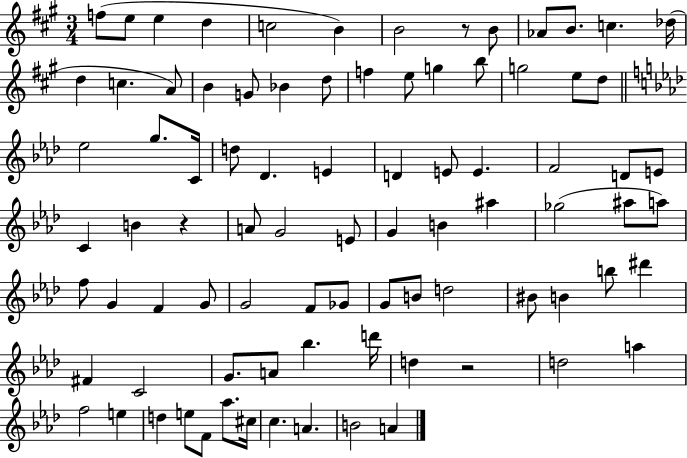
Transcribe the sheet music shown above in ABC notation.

X:1
T:
M:3/4
L:1/8
K:A
(=f e e2 d2 | =c4 B2) | B4 z B | _A B3/2 =c3 (_d/2 |
d2 =c3 A) | B2 =G _B2 d | =f2 e =g2 b | =g4 e d ||
K:Fm
e4 g3/2 C/2 | =d _D3 =E2 | =D2 =E =E3 | F4 =D =E |
C2 =B2 z2 | =A G4 =E | G2 =B2 ^a2 | (_g4 ^a =a) |
f G2 F2 G | G4 F _G | G =B =d4 | ^B =B2 =b ^d'2 |
^F2 C4 | G3/2 =A b3 =d'/2 | =d2 z4 | =d4 =a2 |
f4 =e2 | =d2 =e F a3/2 ^c/2 | c3 =A3 | =B4 =A2 |]